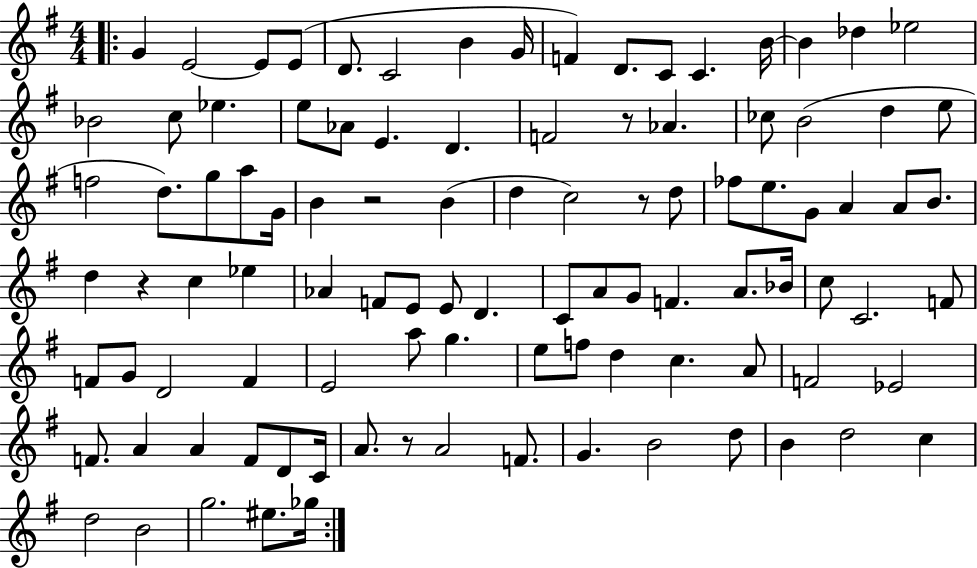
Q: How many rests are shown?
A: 5